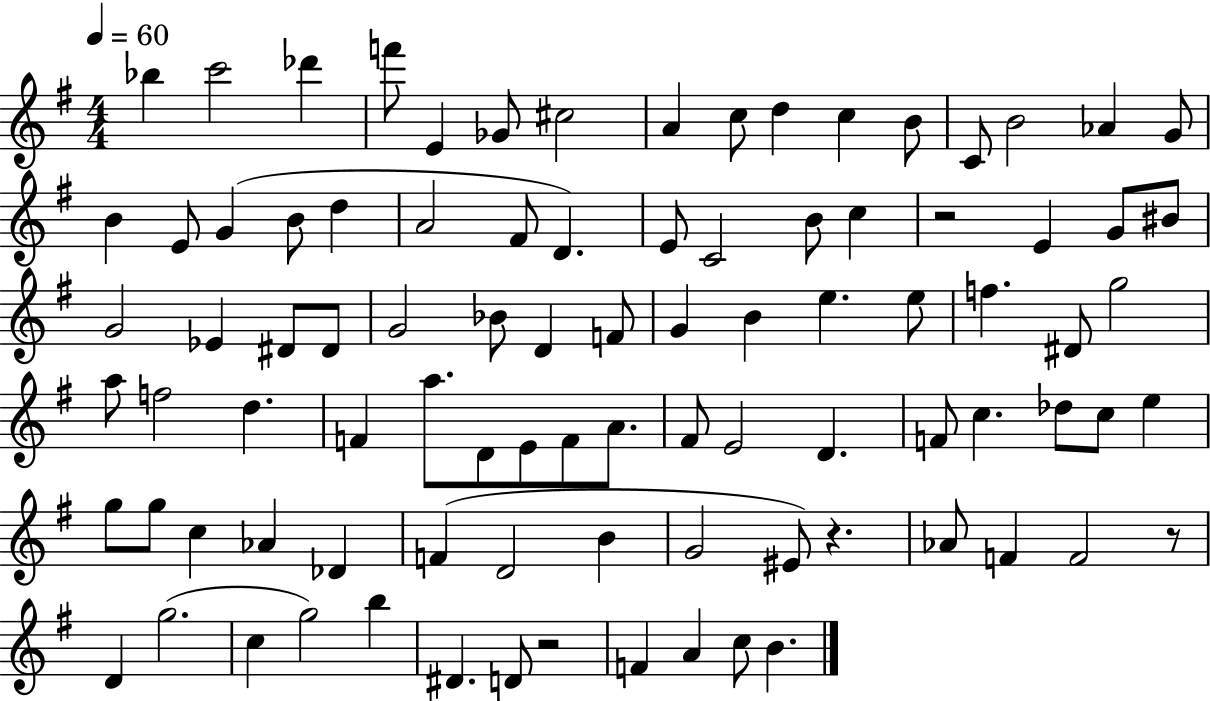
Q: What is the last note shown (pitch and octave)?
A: B4